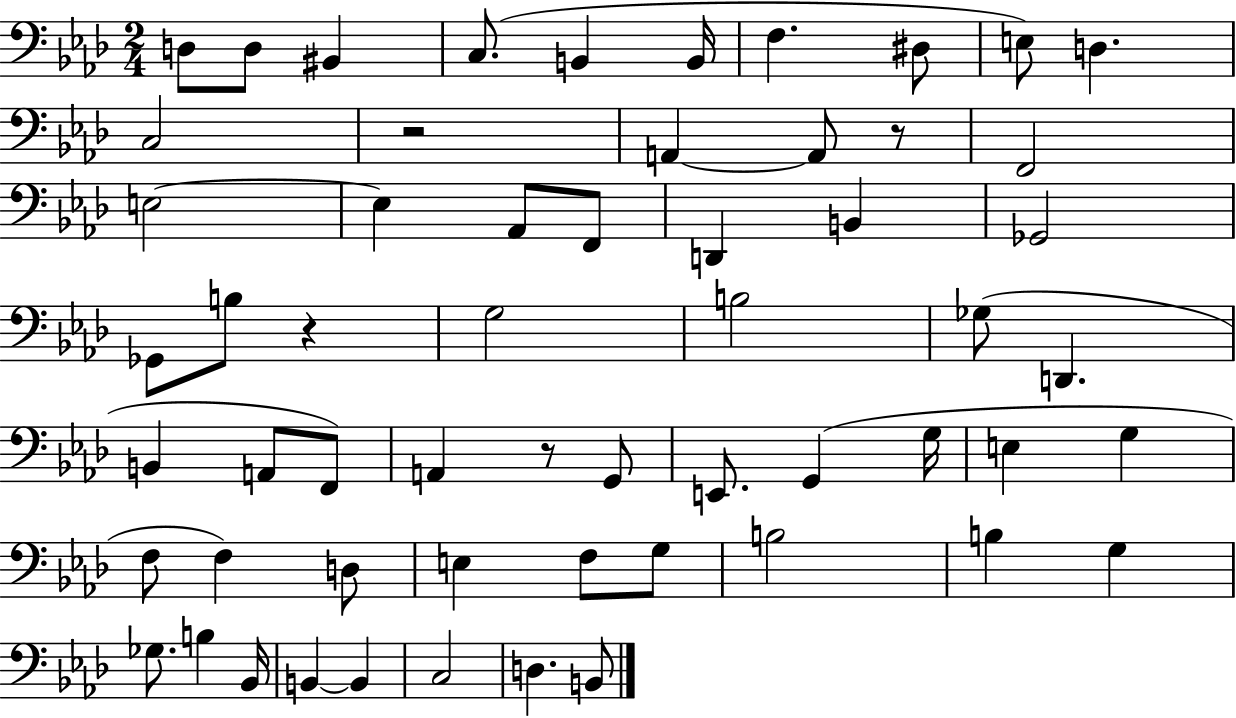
D3/e D3/e B#2/q C3/e. B2/q B2/s F3/q. D#3/e E3/e D3/q. C3/h R/h A2/q A2/e R/e F2/h E3/h E3/q Ab2/e F2/e D2/q B2/q Gb2/h Gb2/e B3/e R/q G3/h B3/h Gb3/e D2/q. B2/q A2/e F2/e A2/q R/e G2/e E2/e. G2/q G3/s E3/q G3/q F3/e F3/q D3/e E3/q F3/e G3/e B3/h B3/q G3/q Gb3/e. B3/q Bb2/s B2/q B2/q C3/h D3/q. B2/e